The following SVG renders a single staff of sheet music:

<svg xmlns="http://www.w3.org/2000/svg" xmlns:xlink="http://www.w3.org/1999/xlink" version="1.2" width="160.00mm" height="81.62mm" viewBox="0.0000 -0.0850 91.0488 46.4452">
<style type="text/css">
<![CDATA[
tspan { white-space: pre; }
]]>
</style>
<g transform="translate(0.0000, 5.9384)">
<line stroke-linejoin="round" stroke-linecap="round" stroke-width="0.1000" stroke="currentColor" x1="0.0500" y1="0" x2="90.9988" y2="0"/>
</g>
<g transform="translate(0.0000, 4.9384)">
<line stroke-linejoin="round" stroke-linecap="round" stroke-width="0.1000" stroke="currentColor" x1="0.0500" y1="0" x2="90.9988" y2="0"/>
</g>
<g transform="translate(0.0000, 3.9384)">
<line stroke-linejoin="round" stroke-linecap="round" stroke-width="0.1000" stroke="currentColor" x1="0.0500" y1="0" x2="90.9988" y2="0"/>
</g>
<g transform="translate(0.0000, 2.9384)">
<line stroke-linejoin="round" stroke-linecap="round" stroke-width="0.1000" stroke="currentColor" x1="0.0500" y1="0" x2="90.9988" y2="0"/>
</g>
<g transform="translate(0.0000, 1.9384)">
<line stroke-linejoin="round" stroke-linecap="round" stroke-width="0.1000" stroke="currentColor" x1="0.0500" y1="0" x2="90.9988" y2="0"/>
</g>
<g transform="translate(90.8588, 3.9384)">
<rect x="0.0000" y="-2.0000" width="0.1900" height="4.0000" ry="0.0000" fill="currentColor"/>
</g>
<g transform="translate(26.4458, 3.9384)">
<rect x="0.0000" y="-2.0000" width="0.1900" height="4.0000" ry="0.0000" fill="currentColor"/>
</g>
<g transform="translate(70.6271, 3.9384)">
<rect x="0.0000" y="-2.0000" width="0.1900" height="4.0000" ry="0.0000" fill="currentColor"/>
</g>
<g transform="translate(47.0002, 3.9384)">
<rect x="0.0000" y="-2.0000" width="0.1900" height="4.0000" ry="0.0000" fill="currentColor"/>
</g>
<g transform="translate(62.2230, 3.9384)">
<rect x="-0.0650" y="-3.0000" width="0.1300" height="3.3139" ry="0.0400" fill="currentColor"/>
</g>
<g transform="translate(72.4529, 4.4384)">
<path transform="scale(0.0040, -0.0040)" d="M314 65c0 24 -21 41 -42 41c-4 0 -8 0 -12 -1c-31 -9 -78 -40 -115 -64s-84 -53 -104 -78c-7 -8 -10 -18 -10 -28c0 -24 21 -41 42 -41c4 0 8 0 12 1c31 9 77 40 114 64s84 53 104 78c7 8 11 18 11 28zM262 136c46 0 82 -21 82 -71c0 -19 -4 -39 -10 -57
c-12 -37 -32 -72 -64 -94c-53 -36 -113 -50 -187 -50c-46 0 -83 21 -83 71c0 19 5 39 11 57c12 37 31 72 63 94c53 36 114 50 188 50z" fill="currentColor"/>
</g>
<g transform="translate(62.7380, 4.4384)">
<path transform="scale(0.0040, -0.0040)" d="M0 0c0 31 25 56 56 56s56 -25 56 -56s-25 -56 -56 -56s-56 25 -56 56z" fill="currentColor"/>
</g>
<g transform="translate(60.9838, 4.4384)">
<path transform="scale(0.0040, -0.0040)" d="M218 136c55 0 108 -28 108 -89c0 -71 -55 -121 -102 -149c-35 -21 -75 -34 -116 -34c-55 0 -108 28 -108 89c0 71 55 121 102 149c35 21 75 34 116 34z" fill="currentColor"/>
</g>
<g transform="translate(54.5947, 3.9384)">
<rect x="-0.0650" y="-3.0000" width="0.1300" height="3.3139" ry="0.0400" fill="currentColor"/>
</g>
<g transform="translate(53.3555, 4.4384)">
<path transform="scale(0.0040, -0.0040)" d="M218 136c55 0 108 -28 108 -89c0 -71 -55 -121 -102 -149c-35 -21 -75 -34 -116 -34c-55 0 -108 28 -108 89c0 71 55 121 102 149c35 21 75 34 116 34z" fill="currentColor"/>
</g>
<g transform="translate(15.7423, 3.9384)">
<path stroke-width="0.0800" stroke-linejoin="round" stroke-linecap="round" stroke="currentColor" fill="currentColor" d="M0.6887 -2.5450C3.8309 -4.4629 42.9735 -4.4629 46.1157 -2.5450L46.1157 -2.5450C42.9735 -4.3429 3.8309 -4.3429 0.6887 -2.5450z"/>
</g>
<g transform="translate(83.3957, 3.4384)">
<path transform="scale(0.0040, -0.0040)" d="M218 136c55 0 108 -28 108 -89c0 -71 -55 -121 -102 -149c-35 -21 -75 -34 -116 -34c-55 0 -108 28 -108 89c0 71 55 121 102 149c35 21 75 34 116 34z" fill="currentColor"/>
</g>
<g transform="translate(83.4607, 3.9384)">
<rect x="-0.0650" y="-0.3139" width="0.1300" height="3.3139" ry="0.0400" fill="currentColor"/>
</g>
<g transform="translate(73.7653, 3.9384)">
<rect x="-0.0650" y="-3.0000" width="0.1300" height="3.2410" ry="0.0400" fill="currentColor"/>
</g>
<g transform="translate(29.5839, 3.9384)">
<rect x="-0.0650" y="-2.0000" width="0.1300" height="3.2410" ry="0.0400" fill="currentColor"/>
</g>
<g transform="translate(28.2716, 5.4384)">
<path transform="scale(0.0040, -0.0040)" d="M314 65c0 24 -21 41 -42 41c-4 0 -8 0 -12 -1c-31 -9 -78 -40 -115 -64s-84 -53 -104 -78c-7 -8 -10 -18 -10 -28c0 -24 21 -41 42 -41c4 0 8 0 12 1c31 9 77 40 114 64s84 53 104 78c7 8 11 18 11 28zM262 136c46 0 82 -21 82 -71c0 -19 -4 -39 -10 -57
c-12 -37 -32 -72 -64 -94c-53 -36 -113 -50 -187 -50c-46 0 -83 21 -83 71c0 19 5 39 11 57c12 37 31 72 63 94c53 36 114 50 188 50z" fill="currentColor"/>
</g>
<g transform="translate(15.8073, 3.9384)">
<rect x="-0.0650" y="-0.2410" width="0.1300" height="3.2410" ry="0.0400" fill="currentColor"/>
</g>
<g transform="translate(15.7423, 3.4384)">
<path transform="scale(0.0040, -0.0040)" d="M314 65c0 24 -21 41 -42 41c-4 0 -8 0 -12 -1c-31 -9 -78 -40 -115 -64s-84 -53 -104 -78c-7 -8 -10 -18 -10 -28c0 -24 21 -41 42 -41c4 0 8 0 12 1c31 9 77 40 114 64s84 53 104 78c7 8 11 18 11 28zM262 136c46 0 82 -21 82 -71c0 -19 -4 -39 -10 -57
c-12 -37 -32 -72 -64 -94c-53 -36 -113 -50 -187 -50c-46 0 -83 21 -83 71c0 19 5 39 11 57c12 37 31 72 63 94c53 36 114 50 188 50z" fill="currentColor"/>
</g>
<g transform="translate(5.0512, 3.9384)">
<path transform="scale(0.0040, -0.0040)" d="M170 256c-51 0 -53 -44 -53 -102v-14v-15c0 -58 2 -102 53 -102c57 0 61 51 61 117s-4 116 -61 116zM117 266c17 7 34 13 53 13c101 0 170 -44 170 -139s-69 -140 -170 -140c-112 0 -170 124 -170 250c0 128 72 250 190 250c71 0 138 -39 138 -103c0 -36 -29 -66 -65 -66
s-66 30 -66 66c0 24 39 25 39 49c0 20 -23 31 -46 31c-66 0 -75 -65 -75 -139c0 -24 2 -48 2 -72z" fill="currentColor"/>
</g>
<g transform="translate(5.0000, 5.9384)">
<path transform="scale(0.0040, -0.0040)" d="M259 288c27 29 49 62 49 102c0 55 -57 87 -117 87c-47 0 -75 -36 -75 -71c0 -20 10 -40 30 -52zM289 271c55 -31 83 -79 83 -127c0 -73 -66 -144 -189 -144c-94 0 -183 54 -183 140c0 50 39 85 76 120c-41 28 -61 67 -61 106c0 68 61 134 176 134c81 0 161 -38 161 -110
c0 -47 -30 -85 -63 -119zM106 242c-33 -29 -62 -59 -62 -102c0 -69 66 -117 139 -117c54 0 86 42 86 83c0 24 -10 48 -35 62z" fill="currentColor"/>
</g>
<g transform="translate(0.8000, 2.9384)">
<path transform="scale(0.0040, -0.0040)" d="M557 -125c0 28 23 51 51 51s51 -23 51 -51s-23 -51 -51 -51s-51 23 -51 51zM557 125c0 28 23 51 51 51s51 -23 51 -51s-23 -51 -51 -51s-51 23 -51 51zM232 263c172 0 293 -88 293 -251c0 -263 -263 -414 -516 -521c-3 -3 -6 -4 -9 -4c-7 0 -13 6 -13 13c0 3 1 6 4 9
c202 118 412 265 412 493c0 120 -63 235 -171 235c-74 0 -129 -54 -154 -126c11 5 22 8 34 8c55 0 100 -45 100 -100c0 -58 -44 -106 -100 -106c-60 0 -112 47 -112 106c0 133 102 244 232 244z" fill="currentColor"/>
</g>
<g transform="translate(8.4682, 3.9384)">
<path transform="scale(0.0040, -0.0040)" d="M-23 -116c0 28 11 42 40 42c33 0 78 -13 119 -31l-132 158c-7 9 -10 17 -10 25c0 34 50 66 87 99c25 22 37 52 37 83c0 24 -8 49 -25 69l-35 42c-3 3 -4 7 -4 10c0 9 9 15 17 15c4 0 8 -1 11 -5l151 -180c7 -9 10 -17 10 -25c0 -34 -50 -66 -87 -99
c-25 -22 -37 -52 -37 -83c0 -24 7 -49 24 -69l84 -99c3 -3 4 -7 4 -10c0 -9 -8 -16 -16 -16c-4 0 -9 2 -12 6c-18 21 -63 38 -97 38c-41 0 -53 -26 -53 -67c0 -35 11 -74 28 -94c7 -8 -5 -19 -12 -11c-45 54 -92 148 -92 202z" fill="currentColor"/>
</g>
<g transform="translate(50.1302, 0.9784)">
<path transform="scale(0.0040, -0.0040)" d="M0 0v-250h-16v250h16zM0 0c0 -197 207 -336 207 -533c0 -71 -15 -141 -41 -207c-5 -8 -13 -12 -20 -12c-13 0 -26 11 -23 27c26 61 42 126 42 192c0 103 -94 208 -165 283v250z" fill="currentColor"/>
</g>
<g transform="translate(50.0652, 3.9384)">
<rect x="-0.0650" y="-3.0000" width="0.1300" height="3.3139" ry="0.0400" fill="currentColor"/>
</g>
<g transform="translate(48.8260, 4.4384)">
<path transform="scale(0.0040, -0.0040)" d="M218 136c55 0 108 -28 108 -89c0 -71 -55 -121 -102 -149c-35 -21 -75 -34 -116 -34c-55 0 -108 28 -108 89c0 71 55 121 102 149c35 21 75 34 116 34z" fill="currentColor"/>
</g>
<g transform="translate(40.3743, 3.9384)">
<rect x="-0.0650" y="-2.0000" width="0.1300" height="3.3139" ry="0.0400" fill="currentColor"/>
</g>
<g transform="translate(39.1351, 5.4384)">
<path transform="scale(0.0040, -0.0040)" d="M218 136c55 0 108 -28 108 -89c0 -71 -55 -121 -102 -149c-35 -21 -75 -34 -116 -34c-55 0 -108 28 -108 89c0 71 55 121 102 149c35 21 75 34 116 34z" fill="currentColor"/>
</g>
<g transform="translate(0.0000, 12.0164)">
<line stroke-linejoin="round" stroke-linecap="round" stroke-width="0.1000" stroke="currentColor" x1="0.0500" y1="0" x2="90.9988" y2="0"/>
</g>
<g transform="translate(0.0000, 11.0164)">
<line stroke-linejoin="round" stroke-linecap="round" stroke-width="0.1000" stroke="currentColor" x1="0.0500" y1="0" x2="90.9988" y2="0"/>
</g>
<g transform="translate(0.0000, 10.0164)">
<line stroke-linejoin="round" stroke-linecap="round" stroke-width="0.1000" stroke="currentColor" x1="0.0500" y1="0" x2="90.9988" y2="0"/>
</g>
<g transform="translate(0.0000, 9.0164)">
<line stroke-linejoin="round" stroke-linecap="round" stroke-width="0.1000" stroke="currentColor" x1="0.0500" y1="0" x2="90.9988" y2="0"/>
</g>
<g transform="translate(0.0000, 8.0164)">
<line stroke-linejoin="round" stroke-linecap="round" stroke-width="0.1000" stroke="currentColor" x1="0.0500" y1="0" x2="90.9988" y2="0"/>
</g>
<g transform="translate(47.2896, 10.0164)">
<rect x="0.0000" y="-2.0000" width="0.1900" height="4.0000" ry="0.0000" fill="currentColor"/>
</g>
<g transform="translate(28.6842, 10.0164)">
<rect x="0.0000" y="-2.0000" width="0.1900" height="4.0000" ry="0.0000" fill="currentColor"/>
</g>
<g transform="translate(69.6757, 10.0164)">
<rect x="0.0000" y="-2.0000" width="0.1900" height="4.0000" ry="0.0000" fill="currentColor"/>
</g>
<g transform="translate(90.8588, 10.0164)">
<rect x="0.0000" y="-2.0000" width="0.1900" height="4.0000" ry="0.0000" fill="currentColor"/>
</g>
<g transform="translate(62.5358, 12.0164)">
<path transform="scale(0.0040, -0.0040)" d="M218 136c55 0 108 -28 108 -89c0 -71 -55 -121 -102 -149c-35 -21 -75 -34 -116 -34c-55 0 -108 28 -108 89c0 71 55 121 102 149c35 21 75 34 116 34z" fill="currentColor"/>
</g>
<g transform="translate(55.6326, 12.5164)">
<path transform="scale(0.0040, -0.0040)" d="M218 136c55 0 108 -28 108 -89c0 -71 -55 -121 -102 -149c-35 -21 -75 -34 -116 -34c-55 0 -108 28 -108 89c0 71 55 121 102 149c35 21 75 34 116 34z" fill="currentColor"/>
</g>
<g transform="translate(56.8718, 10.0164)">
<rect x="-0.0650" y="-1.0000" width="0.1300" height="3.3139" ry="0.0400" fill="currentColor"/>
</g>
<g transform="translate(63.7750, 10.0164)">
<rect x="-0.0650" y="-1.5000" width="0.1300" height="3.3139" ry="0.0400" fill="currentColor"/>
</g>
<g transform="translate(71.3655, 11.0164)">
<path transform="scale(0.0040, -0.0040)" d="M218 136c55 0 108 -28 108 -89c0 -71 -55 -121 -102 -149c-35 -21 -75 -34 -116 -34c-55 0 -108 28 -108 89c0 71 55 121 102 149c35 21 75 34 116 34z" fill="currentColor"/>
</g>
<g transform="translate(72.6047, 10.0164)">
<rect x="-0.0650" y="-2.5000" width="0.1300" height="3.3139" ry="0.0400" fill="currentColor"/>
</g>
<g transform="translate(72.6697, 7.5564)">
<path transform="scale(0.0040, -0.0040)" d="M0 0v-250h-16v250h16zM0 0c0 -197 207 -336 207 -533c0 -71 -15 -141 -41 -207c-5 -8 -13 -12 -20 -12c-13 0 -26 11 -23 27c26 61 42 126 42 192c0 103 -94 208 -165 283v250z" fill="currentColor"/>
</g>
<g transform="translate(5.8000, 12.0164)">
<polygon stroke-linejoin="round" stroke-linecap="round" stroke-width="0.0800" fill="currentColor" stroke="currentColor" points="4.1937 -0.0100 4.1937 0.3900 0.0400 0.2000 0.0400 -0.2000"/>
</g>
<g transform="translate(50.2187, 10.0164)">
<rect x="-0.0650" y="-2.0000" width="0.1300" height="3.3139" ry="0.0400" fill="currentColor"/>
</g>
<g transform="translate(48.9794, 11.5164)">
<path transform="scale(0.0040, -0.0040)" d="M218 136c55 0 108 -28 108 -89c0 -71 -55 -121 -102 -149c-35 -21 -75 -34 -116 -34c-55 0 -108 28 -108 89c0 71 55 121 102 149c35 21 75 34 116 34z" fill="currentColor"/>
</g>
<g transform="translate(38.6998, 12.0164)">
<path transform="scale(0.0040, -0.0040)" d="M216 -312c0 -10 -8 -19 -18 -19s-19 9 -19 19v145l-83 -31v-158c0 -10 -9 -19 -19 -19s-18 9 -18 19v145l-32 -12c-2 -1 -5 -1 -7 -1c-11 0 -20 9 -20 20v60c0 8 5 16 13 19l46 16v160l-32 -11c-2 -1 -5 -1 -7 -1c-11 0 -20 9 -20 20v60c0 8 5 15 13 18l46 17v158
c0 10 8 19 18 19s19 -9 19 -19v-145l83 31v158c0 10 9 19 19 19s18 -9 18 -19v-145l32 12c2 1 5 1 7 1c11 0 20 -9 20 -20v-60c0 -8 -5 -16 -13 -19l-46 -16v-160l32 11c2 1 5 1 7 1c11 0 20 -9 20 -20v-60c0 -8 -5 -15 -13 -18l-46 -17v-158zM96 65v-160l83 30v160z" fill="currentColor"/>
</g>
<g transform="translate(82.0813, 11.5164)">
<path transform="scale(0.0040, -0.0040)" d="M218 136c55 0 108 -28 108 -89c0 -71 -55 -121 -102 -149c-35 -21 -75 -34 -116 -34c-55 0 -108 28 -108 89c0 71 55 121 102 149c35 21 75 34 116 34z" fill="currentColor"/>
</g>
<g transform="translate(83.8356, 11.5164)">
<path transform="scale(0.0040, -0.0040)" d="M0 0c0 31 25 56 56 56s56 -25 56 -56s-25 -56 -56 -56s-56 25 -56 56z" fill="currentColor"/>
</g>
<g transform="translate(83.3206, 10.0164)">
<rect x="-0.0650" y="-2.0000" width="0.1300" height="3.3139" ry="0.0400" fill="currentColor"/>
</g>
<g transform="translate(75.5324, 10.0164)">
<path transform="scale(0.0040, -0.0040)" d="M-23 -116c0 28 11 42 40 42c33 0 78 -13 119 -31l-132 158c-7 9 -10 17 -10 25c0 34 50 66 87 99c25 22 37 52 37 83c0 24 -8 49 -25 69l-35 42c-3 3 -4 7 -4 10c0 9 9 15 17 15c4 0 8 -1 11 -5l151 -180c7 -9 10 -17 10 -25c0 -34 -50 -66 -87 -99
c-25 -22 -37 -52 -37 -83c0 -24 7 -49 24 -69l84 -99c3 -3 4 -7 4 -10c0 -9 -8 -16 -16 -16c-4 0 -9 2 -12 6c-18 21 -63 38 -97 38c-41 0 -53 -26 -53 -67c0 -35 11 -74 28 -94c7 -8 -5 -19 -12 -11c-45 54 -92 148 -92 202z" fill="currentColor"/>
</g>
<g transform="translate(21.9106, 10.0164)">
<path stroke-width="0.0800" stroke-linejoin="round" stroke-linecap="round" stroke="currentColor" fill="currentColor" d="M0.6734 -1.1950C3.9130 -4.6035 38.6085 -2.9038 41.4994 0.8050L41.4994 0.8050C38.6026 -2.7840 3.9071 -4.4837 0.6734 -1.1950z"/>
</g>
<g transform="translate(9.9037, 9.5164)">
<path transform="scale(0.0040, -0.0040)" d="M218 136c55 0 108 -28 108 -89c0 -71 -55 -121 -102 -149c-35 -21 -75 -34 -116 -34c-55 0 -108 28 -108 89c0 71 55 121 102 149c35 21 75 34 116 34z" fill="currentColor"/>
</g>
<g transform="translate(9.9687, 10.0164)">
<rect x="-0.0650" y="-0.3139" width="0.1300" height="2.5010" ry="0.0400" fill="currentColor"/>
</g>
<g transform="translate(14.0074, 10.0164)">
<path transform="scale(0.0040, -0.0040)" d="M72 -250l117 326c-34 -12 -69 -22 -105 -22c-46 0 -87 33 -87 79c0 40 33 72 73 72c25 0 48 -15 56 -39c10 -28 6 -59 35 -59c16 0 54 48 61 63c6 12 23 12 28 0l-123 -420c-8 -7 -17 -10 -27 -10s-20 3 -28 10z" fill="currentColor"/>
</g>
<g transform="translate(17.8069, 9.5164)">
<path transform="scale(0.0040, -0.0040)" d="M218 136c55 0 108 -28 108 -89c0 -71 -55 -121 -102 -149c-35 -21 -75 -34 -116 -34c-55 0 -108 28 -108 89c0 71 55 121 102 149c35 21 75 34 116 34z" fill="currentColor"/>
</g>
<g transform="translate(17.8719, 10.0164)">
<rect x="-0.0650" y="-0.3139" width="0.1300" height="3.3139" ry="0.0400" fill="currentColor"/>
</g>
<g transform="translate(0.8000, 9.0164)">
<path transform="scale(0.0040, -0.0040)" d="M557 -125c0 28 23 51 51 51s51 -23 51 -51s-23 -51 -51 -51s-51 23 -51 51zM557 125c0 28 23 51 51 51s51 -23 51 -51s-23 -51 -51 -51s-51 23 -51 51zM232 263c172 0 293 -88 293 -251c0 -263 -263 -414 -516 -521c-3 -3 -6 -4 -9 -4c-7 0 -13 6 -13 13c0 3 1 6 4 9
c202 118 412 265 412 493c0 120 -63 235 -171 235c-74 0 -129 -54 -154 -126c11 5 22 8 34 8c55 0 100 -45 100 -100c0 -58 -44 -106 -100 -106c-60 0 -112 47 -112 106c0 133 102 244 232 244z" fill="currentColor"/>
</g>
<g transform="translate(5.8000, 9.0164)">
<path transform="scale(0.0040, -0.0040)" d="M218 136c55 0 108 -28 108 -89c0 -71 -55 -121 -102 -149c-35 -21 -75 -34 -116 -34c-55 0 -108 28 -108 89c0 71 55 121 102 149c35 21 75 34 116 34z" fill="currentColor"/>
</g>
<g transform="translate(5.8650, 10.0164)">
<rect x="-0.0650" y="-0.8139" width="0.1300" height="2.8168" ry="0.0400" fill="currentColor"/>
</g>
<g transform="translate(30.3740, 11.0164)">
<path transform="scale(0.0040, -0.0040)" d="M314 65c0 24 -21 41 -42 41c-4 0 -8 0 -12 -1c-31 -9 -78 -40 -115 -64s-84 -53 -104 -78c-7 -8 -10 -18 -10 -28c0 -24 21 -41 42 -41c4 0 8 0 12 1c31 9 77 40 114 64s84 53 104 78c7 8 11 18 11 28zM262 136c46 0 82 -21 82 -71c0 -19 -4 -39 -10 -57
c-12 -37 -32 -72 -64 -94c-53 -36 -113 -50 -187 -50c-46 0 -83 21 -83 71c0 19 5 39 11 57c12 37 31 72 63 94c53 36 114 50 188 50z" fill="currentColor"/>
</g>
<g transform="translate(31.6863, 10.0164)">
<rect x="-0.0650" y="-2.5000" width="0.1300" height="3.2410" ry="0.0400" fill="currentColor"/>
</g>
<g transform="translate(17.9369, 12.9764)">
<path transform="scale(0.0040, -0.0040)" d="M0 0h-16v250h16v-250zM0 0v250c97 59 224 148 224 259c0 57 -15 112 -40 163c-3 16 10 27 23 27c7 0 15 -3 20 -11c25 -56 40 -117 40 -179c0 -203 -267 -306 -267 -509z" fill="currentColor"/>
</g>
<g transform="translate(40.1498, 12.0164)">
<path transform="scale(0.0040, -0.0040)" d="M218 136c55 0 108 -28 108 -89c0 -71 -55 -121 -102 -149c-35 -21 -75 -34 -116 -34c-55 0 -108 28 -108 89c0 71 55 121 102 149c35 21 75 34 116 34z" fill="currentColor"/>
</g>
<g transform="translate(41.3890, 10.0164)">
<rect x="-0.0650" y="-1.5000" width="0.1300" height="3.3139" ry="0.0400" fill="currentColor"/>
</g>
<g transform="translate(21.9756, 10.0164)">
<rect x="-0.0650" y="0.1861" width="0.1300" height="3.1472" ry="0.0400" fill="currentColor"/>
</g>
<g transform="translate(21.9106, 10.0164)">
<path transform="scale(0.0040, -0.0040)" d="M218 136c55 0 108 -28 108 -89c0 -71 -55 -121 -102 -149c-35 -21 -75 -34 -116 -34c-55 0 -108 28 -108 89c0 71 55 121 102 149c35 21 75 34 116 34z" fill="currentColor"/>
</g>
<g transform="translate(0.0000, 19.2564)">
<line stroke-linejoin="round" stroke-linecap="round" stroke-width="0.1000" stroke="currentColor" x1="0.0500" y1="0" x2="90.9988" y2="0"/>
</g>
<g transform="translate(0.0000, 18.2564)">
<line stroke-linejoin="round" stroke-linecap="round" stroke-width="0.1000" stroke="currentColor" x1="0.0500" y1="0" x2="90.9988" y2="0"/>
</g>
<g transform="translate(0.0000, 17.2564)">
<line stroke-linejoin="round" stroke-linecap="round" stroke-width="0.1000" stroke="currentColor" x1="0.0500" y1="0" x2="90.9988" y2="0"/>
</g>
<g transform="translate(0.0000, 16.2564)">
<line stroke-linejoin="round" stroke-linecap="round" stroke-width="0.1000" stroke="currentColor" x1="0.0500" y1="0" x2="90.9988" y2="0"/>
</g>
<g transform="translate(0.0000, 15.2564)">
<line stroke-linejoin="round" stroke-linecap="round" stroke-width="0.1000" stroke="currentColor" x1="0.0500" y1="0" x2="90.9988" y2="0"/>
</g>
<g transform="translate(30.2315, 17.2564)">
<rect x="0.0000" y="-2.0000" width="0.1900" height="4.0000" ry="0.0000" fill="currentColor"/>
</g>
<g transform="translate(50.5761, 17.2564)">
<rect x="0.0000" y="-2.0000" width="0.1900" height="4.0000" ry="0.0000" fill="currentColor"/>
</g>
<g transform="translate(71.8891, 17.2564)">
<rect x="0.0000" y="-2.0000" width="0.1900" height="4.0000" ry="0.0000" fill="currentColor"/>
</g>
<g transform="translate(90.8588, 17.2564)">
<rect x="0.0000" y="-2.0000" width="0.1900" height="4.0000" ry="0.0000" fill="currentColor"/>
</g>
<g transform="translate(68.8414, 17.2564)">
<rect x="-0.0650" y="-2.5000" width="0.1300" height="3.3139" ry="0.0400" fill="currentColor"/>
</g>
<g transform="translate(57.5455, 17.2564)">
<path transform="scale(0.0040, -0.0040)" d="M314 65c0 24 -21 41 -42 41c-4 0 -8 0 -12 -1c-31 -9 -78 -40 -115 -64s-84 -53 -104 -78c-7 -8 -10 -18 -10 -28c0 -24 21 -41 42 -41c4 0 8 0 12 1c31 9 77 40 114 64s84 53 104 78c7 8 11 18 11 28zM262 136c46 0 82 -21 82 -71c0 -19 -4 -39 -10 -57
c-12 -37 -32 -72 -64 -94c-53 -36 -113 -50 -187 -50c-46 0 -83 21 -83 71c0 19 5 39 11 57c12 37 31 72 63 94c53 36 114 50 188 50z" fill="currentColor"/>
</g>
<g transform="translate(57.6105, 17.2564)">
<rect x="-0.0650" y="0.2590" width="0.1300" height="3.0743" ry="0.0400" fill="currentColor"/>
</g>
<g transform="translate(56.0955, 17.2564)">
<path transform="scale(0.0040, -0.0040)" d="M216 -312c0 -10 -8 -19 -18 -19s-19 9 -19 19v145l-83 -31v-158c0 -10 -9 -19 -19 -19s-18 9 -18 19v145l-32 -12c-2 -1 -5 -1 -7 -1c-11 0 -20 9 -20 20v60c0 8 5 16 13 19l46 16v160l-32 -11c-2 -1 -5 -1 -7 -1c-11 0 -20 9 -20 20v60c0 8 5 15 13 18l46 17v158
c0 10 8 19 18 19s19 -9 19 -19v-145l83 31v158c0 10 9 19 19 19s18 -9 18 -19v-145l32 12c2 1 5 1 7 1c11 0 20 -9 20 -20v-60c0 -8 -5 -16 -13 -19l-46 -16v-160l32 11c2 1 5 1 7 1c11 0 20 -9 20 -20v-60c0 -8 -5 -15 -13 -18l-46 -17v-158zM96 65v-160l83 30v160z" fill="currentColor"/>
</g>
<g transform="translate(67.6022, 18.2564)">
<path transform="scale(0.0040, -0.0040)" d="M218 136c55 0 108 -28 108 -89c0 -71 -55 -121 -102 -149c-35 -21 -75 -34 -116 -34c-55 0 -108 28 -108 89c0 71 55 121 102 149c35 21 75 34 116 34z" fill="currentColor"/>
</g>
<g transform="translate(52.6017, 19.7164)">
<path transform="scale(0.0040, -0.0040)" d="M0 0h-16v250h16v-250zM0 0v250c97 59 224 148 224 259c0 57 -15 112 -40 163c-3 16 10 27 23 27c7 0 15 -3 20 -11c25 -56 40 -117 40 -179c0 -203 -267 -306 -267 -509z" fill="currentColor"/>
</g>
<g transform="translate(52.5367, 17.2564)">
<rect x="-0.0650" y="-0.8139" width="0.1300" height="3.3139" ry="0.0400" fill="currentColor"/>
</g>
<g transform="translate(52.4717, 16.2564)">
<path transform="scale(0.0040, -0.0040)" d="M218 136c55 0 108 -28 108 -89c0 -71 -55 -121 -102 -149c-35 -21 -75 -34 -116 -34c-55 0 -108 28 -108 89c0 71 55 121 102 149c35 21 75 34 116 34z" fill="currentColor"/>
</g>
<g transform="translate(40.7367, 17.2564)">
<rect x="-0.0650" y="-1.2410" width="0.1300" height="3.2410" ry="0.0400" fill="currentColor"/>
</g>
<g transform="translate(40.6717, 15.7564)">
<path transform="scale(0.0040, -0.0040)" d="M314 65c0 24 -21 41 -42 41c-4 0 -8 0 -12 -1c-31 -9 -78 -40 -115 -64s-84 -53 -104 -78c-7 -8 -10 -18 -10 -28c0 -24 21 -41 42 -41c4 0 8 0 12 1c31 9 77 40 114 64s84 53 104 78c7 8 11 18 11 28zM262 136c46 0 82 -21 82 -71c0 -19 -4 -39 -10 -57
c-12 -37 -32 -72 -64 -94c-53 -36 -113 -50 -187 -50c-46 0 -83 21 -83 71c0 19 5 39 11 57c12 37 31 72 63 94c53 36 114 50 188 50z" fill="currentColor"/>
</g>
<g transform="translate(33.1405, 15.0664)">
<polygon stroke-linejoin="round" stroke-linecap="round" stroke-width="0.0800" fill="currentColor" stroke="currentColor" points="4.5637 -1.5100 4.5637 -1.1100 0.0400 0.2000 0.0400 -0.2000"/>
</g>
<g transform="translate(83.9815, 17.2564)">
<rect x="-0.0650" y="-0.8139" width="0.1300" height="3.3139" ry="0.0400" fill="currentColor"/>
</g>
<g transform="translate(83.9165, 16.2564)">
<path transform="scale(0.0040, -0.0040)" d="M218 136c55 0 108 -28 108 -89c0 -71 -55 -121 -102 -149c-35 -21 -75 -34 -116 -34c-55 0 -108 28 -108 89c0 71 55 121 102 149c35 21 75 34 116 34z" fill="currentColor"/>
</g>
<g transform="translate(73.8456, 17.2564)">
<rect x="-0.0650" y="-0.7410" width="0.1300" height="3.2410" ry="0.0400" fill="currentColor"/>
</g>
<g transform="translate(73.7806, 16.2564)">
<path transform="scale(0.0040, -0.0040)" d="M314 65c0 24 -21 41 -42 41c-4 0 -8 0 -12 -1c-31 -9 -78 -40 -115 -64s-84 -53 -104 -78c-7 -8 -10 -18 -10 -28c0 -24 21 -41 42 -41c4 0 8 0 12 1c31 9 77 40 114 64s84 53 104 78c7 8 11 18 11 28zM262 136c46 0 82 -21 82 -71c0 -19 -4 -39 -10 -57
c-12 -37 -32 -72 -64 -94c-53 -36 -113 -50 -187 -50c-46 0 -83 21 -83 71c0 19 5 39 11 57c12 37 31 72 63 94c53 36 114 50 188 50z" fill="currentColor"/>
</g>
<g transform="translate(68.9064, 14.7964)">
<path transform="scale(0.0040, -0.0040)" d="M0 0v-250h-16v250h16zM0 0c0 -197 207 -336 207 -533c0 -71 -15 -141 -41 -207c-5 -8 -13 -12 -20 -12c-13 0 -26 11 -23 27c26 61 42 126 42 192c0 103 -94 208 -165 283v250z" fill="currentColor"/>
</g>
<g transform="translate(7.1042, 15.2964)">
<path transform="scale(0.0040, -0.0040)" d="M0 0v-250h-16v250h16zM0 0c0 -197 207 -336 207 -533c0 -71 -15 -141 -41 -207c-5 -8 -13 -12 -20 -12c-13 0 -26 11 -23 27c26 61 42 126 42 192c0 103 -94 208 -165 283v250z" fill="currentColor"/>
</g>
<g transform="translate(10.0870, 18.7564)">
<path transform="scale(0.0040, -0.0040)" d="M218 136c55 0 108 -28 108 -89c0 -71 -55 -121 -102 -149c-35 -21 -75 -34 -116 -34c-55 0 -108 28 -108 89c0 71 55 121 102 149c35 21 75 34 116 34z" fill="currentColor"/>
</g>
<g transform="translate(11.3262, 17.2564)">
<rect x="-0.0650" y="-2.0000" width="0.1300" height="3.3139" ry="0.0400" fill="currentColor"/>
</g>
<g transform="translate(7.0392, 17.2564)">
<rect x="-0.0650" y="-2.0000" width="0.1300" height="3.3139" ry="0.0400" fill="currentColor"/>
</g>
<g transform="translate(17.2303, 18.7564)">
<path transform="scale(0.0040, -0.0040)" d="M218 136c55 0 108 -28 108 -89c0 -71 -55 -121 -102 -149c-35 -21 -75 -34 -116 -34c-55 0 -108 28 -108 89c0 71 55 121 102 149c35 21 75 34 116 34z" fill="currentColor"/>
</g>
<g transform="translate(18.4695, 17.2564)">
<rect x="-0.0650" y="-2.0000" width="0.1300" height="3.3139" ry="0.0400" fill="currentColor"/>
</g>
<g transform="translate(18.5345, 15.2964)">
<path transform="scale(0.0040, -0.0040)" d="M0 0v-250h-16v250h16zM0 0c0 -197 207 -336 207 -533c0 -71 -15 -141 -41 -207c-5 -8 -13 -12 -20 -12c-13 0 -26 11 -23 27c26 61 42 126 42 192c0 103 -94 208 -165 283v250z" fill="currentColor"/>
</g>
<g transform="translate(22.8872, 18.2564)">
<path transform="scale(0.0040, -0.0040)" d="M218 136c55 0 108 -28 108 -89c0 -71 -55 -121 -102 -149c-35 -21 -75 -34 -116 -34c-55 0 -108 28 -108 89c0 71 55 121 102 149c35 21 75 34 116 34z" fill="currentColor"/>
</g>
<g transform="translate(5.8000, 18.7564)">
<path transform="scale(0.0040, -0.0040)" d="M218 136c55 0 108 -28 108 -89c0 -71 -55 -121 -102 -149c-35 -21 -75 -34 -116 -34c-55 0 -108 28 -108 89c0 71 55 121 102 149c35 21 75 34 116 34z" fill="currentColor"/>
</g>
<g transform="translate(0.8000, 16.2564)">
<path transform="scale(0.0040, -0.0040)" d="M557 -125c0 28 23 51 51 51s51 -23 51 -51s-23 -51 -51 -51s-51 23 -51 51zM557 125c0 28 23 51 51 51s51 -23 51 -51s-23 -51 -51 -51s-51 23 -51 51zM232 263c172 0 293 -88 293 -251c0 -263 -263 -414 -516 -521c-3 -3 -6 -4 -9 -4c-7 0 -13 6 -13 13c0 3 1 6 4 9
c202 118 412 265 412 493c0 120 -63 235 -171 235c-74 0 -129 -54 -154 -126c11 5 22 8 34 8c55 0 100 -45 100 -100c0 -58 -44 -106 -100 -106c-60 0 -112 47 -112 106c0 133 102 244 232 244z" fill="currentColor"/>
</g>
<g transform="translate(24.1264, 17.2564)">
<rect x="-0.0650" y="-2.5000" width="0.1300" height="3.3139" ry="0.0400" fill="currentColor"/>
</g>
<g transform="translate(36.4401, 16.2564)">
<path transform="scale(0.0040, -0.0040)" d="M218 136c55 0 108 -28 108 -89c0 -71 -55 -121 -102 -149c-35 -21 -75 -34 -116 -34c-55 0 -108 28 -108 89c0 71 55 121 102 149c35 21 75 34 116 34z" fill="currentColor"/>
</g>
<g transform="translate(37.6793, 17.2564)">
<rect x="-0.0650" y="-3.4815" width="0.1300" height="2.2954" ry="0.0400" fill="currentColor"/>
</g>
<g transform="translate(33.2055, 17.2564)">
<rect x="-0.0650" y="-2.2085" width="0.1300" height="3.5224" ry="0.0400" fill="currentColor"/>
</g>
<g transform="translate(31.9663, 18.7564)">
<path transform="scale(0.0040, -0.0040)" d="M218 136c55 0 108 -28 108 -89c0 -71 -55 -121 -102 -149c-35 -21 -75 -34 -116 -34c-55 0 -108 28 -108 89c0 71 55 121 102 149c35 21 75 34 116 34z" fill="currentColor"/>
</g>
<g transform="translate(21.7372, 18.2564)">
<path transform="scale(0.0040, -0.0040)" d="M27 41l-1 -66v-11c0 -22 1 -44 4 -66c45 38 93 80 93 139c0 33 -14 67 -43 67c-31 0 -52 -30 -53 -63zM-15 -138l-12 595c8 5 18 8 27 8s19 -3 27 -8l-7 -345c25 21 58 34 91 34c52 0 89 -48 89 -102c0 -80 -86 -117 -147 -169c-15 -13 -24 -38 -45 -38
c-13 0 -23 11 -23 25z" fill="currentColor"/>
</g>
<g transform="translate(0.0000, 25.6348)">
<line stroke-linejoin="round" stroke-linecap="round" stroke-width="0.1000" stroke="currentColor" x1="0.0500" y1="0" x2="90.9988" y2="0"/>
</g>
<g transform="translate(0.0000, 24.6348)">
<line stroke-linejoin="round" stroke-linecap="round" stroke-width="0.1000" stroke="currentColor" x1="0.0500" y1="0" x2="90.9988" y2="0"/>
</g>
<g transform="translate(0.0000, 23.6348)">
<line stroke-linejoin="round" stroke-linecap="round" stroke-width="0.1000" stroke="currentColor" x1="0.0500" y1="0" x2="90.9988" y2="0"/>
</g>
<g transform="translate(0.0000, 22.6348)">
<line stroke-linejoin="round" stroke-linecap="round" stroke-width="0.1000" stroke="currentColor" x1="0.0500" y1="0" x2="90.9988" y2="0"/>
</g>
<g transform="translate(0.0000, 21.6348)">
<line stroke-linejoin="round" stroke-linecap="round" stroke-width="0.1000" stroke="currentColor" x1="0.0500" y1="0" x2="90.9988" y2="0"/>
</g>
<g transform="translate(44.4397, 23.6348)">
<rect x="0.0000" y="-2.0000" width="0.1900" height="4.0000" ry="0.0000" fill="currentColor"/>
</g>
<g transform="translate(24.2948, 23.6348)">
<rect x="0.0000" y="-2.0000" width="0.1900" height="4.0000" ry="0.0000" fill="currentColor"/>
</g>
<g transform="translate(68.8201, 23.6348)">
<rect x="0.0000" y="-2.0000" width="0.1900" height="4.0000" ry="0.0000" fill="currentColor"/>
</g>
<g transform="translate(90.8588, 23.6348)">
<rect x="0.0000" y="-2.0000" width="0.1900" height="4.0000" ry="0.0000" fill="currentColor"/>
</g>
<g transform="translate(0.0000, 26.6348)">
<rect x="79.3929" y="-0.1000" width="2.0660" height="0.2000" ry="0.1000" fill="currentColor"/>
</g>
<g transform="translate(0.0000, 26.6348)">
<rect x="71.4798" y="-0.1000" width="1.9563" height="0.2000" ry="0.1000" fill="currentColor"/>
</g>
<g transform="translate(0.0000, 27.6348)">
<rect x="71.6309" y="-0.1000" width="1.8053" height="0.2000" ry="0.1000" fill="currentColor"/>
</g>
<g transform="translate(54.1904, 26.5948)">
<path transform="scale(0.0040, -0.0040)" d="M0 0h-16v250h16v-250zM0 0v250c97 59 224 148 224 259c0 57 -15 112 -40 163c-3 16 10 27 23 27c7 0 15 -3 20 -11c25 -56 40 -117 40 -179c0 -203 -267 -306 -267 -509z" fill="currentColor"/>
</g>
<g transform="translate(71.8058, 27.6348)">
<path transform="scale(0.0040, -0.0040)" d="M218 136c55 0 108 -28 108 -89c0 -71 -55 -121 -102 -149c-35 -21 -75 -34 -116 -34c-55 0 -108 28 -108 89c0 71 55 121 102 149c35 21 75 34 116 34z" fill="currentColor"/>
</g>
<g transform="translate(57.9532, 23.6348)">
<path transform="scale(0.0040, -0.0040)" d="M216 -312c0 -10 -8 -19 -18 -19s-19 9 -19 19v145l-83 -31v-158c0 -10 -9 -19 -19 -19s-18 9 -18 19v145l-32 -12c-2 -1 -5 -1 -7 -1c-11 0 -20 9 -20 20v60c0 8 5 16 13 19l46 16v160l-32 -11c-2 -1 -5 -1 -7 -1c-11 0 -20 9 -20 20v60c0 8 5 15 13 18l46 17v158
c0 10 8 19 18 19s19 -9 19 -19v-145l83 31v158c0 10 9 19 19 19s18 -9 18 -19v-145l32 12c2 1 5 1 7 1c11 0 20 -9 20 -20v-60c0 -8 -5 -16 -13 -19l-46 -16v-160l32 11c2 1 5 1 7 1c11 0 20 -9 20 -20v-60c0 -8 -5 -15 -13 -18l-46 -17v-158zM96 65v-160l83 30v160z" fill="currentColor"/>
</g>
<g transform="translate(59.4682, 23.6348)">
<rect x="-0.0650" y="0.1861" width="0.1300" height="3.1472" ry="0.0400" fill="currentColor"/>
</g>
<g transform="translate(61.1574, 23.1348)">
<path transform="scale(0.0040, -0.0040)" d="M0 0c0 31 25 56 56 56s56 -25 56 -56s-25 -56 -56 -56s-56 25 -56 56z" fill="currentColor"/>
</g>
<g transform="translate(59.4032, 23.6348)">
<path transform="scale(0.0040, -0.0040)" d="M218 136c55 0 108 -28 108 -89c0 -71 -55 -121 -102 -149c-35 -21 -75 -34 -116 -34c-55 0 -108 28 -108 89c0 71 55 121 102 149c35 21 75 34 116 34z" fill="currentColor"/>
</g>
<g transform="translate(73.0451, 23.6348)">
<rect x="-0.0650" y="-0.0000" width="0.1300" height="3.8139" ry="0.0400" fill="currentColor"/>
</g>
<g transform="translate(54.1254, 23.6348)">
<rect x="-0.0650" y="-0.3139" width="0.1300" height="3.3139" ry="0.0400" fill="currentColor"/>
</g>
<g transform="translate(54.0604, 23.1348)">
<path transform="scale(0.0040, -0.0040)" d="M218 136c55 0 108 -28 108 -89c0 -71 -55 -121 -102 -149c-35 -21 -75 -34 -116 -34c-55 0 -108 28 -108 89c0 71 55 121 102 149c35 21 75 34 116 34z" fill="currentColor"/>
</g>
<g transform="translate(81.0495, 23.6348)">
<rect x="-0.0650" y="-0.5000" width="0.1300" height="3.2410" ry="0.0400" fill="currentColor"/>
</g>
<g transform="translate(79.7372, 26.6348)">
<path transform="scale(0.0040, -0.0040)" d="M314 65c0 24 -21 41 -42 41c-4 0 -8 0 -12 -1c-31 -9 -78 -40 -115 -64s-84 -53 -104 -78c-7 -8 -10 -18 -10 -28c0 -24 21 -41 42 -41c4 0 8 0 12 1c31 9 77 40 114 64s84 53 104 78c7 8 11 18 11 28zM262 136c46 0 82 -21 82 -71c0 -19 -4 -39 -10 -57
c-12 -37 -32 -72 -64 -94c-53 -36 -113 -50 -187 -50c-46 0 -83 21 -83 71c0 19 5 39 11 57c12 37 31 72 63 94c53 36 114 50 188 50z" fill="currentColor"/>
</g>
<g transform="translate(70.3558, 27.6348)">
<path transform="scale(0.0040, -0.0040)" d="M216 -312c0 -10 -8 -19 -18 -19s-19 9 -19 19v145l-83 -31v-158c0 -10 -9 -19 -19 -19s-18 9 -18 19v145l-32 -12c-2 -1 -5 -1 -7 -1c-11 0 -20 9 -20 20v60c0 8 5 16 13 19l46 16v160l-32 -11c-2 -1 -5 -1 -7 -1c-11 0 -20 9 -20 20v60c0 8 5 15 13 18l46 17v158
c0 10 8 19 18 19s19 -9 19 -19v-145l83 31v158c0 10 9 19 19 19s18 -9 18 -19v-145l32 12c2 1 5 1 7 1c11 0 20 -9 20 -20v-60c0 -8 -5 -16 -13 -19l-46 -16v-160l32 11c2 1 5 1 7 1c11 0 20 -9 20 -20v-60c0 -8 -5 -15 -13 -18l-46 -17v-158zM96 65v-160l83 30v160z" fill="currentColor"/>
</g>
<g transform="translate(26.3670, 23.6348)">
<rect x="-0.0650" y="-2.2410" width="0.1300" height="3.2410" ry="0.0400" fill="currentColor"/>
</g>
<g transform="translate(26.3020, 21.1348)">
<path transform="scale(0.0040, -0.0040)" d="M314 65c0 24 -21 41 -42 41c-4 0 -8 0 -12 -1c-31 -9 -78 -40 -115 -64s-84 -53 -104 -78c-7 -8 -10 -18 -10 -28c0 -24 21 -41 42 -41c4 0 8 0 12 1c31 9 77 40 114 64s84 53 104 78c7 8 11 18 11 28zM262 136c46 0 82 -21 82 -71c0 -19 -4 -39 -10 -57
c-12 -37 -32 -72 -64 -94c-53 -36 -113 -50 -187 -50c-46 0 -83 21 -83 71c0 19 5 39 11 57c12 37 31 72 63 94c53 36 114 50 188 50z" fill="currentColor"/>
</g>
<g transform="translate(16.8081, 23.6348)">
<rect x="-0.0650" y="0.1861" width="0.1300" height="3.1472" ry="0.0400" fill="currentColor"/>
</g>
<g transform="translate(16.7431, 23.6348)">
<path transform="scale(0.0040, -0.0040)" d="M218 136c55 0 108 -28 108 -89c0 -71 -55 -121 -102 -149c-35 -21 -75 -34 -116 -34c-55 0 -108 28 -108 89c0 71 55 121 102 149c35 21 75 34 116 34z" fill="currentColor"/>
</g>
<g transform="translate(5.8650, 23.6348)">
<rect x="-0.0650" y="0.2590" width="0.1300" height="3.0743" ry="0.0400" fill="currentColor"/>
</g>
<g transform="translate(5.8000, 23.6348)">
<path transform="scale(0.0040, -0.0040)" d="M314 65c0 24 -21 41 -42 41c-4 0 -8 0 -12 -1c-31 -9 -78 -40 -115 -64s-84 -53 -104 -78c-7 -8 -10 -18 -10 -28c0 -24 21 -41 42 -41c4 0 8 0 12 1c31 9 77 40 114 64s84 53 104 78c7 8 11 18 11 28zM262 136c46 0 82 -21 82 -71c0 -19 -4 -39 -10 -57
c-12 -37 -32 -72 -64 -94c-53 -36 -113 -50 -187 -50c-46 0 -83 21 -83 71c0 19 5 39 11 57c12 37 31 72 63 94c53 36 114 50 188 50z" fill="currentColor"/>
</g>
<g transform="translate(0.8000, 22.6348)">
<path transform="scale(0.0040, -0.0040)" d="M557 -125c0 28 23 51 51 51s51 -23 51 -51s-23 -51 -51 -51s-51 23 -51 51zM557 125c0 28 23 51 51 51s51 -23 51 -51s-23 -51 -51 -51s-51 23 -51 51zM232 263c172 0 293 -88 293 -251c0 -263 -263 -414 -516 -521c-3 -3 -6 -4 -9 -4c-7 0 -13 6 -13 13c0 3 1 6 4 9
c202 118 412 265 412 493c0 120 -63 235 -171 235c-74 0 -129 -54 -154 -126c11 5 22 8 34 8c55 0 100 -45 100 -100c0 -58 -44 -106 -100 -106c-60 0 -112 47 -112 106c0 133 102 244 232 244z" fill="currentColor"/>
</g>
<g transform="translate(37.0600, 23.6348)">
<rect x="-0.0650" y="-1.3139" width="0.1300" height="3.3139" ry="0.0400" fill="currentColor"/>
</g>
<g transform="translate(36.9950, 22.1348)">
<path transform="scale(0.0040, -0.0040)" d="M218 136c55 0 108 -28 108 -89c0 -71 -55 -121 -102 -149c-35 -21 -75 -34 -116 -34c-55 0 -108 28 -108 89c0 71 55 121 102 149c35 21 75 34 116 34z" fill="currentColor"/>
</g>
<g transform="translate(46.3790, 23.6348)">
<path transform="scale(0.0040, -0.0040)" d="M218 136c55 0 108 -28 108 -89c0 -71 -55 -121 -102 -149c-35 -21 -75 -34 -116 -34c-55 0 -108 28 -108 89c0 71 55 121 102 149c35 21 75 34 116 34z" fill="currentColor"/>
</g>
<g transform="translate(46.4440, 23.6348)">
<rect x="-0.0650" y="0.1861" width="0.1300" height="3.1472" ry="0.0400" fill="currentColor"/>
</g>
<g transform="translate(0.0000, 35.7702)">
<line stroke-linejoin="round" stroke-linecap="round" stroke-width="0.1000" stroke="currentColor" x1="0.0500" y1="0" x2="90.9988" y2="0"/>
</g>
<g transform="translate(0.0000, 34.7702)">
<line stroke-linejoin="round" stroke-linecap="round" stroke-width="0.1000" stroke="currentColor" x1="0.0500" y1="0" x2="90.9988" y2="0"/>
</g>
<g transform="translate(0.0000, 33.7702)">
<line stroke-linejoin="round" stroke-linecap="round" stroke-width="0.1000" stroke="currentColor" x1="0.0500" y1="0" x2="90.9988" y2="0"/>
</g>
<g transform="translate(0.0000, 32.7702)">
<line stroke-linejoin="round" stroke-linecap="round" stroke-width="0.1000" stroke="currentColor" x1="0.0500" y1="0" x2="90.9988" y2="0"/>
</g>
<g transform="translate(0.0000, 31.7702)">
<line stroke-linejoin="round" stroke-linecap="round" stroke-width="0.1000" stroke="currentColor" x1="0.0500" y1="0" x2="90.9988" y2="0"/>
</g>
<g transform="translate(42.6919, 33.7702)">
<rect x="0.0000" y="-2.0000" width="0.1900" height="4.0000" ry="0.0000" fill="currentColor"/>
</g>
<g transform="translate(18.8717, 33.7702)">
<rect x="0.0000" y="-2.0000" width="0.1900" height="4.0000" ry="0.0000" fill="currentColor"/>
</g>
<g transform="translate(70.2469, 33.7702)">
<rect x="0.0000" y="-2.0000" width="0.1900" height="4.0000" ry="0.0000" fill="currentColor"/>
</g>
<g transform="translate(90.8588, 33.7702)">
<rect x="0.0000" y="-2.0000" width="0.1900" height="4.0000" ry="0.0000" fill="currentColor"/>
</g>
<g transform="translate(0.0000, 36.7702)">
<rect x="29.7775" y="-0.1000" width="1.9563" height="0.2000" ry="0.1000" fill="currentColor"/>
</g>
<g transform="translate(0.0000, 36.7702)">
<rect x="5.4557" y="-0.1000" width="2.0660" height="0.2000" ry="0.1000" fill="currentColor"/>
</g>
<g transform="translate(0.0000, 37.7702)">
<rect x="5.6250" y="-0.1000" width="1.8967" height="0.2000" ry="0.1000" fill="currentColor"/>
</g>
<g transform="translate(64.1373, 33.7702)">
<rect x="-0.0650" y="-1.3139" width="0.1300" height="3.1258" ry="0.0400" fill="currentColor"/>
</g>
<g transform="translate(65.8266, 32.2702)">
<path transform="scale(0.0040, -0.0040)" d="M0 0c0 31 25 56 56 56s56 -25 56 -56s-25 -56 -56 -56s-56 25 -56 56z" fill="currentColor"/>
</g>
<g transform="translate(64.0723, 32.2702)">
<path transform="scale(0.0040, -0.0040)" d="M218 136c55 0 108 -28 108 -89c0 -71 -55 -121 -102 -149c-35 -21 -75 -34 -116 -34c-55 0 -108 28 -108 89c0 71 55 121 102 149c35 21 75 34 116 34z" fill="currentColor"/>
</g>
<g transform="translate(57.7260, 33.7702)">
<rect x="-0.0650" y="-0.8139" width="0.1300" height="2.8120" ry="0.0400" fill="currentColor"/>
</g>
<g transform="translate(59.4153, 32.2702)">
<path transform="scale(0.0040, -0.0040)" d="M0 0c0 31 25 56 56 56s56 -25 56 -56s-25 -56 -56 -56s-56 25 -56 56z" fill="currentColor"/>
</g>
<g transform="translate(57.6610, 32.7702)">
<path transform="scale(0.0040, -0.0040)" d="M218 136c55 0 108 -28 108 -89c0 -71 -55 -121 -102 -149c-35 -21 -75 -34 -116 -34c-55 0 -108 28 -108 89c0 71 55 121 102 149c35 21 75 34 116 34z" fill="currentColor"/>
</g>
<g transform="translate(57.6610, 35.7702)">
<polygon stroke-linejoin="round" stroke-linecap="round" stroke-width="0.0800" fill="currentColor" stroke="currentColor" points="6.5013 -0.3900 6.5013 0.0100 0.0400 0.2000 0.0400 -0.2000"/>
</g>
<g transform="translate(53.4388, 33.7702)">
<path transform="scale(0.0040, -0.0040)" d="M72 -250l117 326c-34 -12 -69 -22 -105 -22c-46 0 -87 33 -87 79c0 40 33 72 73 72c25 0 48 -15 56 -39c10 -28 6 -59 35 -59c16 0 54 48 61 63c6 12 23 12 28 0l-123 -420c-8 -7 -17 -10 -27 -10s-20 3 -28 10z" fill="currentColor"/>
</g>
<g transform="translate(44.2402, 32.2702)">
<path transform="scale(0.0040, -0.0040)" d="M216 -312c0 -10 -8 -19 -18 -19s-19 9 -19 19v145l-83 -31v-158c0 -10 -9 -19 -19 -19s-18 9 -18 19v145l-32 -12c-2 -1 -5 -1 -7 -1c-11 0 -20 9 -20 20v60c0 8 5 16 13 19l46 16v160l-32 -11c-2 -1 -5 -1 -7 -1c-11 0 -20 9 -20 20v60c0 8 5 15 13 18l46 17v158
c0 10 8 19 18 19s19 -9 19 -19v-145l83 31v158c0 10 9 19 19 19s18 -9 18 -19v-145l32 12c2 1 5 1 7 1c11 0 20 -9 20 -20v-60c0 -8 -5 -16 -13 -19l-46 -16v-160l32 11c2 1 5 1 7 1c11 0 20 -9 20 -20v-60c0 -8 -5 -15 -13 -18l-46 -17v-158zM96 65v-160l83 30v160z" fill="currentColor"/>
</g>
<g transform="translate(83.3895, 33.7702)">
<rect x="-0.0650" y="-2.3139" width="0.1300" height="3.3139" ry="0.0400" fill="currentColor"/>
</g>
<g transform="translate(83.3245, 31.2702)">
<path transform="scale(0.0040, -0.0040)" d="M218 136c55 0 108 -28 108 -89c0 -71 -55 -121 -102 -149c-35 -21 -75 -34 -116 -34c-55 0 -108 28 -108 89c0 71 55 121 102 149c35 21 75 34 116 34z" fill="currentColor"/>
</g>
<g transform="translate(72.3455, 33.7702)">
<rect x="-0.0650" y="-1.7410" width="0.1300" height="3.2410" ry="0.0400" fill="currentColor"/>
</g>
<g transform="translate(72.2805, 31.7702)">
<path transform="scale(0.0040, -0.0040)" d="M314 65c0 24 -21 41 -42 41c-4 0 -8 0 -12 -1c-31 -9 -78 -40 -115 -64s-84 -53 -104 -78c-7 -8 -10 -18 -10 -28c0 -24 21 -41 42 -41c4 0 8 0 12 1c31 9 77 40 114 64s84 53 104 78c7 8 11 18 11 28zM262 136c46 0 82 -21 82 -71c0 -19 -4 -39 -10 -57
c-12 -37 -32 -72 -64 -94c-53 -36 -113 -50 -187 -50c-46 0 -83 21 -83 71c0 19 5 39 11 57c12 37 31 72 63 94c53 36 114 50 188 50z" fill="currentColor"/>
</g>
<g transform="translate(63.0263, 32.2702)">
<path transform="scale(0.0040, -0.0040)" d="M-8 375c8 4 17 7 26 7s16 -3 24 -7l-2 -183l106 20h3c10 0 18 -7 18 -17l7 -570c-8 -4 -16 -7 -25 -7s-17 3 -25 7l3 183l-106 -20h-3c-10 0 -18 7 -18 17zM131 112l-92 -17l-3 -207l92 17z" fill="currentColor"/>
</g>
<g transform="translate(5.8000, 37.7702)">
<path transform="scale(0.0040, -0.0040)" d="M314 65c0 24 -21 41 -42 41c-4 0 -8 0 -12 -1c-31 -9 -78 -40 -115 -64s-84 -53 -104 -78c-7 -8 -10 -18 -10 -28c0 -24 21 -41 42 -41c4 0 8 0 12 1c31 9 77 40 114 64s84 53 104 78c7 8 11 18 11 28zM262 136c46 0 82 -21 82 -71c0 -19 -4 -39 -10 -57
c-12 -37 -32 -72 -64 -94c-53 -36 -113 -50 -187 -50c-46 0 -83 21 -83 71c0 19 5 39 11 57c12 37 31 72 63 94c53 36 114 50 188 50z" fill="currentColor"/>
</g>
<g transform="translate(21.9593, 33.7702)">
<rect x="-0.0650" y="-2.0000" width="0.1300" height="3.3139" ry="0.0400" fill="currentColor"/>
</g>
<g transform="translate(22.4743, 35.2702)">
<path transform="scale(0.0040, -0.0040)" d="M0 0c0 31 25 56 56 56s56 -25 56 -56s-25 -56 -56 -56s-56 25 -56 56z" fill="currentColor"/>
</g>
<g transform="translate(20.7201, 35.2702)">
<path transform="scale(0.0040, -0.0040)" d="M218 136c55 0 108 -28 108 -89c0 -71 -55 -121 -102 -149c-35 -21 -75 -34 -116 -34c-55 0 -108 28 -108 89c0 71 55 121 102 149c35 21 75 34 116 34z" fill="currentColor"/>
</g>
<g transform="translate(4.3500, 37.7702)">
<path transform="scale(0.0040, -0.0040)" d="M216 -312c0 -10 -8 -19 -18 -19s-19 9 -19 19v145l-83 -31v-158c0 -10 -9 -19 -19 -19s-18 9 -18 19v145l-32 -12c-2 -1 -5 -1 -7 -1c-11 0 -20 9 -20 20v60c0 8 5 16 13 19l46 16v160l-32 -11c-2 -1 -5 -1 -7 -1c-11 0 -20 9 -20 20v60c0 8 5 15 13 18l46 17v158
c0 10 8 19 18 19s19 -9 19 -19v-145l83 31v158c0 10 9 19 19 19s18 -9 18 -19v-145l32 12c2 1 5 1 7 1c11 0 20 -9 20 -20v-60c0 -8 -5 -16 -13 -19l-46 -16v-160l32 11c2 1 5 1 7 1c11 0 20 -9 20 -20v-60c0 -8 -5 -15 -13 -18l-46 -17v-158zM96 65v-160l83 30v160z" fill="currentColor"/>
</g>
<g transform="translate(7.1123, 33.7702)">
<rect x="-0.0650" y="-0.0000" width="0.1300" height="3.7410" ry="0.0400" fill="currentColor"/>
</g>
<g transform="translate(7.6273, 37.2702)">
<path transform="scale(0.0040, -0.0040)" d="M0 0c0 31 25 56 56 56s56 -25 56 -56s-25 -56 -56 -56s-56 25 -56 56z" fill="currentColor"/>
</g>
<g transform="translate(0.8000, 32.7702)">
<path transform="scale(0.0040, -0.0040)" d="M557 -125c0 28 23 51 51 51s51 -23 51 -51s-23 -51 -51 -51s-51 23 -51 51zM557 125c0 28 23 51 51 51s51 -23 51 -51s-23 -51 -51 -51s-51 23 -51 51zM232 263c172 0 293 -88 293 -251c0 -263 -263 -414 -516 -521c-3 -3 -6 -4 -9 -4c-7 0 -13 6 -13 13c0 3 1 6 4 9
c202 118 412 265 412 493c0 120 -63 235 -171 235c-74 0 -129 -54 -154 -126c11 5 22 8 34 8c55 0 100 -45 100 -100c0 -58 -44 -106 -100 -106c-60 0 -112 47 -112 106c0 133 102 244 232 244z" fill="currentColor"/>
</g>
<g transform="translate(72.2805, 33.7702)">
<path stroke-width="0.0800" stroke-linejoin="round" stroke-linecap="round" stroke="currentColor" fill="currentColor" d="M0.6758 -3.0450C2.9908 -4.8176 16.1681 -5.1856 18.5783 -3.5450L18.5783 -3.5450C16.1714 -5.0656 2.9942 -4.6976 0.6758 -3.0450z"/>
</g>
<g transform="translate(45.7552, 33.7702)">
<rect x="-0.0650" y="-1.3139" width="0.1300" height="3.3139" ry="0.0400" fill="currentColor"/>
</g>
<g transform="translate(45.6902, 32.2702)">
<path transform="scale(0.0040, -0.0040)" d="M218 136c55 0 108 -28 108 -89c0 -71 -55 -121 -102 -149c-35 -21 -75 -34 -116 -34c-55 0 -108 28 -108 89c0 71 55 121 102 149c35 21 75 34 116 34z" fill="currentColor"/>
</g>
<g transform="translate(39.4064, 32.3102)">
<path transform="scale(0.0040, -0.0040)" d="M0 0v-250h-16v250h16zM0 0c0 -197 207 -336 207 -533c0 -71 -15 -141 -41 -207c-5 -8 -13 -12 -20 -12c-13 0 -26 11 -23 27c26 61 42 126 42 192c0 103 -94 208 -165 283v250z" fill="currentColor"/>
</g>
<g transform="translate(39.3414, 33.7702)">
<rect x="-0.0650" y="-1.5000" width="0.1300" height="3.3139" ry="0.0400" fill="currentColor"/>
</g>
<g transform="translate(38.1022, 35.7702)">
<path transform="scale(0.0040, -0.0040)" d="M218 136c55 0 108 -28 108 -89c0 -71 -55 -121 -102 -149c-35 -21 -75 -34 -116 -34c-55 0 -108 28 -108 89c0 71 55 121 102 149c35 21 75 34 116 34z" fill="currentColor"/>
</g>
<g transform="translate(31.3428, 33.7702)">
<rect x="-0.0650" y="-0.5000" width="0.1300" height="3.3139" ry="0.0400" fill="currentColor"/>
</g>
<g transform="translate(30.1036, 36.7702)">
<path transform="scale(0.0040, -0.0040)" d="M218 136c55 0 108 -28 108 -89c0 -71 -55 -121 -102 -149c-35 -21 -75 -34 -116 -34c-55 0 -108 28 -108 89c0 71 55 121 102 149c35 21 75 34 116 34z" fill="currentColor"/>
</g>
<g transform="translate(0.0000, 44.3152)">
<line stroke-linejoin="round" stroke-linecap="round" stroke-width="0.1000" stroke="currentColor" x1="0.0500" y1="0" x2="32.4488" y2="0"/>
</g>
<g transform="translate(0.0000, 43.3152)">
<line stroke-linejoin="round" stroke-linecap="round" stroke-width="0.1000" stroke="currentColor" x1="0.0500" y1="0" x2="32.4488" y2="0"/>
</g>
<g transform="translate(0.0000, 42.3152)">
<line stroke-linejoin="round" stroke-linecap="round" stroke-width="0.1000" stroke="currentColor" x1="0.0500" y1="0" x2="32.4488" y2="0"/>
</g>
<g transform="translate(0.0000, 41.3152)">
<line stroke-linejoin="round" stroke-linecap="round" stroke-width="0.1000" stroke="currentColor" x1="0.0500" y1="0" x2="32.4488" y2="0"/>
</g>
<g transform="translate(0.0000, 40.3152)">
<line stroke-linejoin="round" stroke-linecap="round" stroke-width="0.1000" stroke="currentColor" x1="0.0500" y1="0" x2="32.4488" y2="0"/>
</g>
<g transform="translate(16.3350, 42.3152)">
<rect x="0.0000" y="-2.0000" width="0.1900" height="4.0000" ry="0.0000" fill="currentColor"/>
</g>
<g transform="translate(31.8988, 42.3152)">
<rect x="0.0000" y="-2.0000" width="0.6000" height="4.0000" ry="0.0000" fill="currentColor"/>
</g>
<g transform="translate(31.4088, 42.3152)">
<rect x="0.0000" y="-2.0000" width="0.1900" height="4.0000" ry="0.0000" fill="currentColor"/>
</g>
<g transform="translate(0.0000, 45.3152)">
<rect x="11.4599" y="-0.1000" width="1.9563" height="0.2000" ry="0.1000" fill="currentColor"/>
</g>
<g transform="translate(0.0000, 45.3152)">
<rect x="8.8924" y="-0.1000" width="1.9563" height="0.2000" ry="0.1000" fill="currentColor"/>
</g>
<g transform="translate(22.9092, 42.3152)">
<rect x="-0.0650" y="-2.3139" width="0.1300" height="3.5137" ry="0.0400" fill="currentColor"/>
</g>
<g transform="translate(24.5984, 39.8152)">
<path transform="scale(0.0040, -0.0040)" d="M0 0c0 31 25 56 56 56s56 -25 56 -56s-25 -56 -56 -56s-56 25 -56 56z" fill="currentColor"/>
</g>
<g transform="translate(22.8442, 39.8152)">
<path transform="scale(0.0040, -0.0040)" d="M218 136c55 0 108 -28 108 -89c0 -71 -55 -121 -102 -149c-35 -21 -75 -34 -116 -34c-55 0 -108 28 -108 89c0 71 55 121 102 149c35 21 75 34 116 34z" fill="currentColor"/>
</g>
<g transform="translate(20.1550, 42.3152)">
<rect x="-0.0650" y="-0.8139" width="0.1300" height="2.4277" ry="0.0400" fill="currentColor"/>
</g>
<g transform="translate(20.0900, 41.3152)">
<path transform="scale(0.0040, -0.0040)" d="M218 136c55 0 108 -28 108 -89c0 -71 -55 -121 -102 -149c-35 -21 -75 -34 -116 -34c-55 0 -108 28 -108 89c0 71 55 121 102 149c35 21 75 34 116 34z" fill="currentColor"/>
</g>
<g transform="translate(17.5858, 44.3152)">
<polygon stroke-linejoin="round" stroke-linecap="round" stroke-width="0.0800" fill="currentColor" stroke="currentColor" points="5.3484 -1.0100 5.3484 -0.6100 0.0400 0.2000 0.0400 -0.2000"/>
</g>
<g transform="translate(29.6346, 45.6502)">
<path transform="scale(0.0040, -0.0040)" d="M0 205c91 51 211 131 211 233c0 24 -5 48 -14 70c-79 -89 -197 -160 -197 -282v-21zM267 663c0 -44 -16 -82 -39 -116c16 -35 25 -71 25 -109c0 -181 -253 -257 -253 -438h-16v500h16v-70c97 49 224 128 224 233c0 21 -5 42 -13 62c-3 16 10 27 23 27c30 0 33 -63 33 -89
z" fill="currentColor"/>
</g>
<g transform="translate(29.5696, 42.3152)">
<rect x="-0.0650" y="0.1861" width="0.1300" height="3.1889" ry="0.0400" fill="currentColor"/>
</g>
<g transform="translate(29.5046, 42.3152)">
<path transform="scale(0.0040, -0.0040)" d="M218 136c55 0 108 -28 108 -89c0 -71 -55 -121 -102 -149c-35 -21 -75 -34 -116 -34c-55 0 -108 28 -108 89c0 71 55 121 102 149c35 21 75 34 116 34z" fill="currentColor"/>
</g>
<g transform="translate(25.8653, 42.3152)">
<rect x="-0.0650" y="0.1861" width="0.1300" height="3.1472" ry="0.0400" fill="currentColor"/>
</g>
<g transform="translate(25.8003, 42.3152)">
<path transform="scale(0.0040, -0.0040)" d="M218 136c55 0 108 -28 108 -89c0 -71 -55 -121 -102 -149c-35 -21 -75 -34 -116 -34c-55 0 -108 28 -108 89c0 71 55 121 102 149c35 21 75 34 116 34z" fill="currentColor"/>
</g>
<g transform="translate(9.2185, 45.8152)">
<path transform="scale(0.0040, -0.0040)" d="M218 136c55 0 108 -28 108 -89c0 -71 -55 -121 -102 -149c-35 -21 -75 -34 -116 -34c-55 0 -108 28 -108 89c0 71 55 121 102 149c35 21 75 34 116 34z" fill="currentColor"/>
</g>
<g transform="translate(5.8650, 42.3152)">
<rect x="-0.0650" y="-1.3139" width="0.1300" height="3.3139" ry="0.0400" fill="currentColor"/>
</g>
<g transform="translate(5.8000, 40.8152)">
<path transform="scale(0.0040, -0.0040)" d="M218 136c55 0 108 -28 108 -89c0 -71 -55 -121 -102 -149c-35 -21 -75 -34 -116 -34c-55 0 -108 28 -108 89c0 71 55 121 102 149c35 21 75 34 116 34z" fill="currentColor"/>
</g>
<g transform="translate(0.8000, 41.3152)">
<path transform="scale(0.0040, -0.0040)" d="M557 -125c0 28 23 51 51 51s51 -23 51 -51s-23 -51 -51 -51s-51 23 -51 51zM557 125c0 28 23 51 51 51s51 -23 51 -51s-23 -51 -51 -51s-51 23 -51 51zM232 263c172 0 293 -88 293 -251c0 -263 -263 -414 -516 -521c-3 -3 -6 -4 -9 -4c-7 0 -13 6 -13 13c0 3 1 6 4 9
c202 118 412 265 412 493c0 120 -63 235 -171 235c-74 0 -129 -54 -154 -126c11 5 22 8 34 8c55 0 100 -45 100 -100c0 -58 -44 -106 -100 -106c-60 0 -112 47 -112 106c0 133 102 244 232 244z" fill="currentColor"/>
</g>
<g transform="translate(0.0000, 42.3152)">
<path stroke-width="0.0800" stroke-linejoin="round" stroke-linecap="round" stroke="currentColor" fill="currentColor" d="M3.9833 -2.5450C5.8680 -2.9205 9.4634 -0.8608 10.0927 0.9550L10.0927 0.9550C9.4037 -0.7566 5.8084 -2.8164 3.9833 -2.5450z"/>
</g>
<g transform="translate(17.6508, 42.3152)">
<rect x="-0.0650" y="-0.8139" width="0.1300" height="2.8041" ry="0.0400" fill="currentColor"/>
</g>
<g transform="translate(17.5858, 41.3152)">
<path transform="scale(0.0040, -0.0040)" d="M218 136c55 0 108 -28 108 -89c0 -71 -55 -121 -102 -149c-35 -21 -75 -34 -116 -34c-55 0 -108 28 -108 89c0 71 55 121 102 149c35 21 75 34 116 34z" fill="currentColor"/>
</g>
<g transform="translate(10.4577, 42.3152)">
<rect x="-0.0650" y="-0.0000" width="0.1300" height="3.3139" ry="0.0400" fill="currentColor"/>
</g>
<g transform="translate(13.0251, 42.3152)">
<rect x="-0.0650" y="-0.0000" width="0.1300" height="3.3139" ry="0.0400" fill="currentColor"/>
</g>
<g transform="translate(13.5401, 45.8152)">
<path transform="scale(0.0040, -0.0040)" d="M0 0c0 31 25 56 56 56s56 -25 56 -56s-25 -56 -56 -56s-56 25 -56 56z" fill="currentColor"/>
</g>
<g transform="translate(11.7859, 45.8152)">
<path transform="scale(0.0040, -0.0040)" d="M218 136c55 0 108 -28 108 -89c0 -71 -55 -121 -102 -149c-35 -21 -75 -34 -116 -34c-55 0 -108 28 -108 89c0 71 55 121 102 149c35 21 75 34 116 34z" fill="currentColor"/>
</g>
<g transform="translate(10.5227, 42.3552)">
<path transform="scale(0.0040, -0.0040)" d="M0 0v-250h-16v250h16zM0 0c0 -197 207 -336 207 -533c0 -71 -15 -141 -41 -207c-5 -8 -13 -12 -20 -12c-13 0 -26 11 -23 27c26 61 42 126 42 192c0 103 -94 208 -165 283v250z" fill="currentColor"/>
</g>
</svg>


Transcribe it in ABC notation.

X:1
T:
M:6/8
L:1/8
K:C clef=bass
z2 (E,4 | A,,4 A,,2 | C, C,2 C,3) | C,4 E,2 |
F, E, z E, (D,2 | B,,4 ^G,,2 | A,,2 F,,2 G,,2) | B,, z2 A,,3 |
A,, A,,2 A,, _B,,2 | A,, F, G,4 | F, ^D,4 B,, | F,4 F,2 |
D,4 D,2 | B,4 G,2 | D,2 E, ^D,3 | ^C,,2 E,,4 |
^C,,6 | A,,3 E,,2 G,, | ^G,2 z F,3/2 =G,3/2 | (A,4 B,2 |
G,2 D,,) D,,3 | F, F, B,3/2 D,2 D,/2 |]